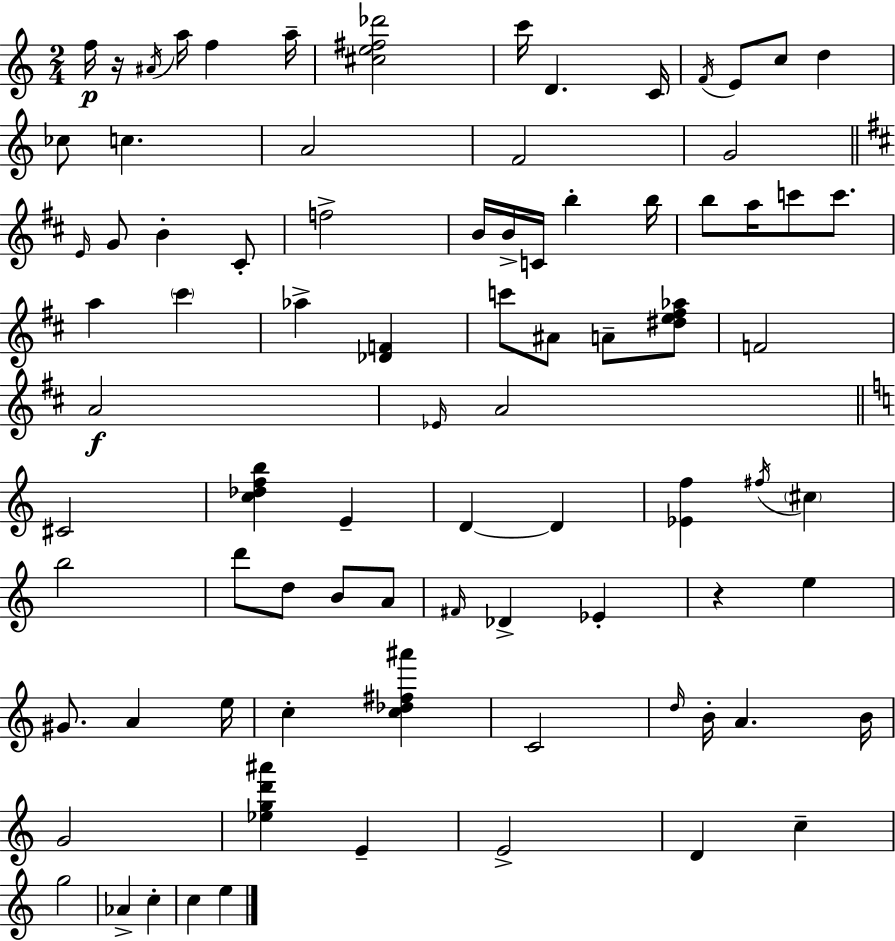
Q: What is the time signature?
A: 2/4